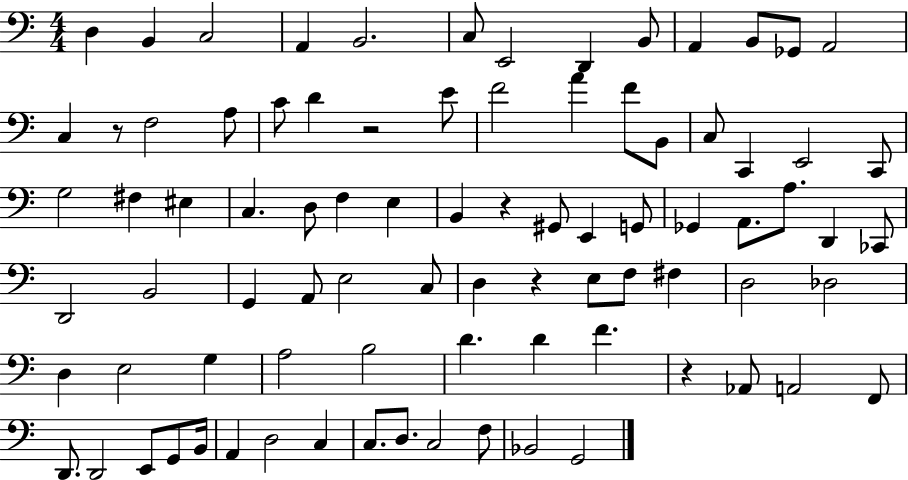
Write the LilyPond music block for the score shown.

{
  \clef bass
  \numericTimeSignature
  \time 4/4
  \key c \major
  d4 b,4 c2 | a,4 b,2. | c8 e,2 d,4 b,8 | a,4 b,8 ges,8 a,2 | \break c4 r8 f2 a8 | c'8 d'4 r2 e'8 | f'2 a'4 f'8 b,8 | c8 c,4 e,2 c,8 | \break g2 fis4 eis4 | c4. d8 f4 e4 | b,4 r4 gis,8 e,4 g,8 | ges,4 a,8. a8. d,4 ces,8 | \break d,2 b,2 | g,4 a,8 e2 c8 | d4 r4 e8 f8 fis4 | d2 des2 | \break d4 e2 g4 | a2 b2 | d'4. d'4 f'4. | r4 aes,8 a,2 f,8 | \break d,8. d,2 e,8 g,8 b,16 | a,4 d2 c4 | c8. d8. c2 f8 | bes,2 g,2 | \break \bar "|."
}